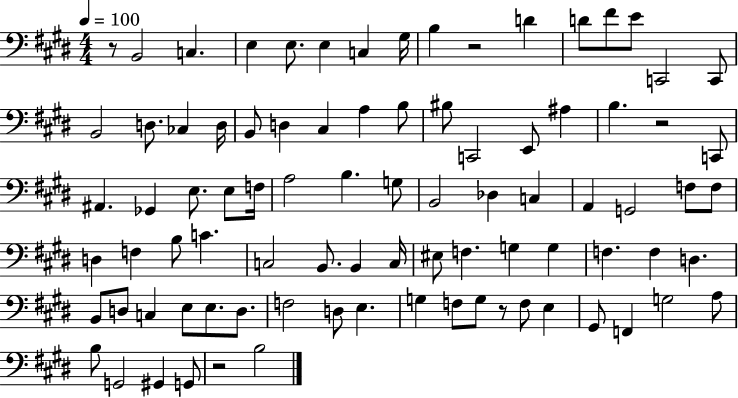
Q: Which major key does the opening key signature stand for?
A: E major